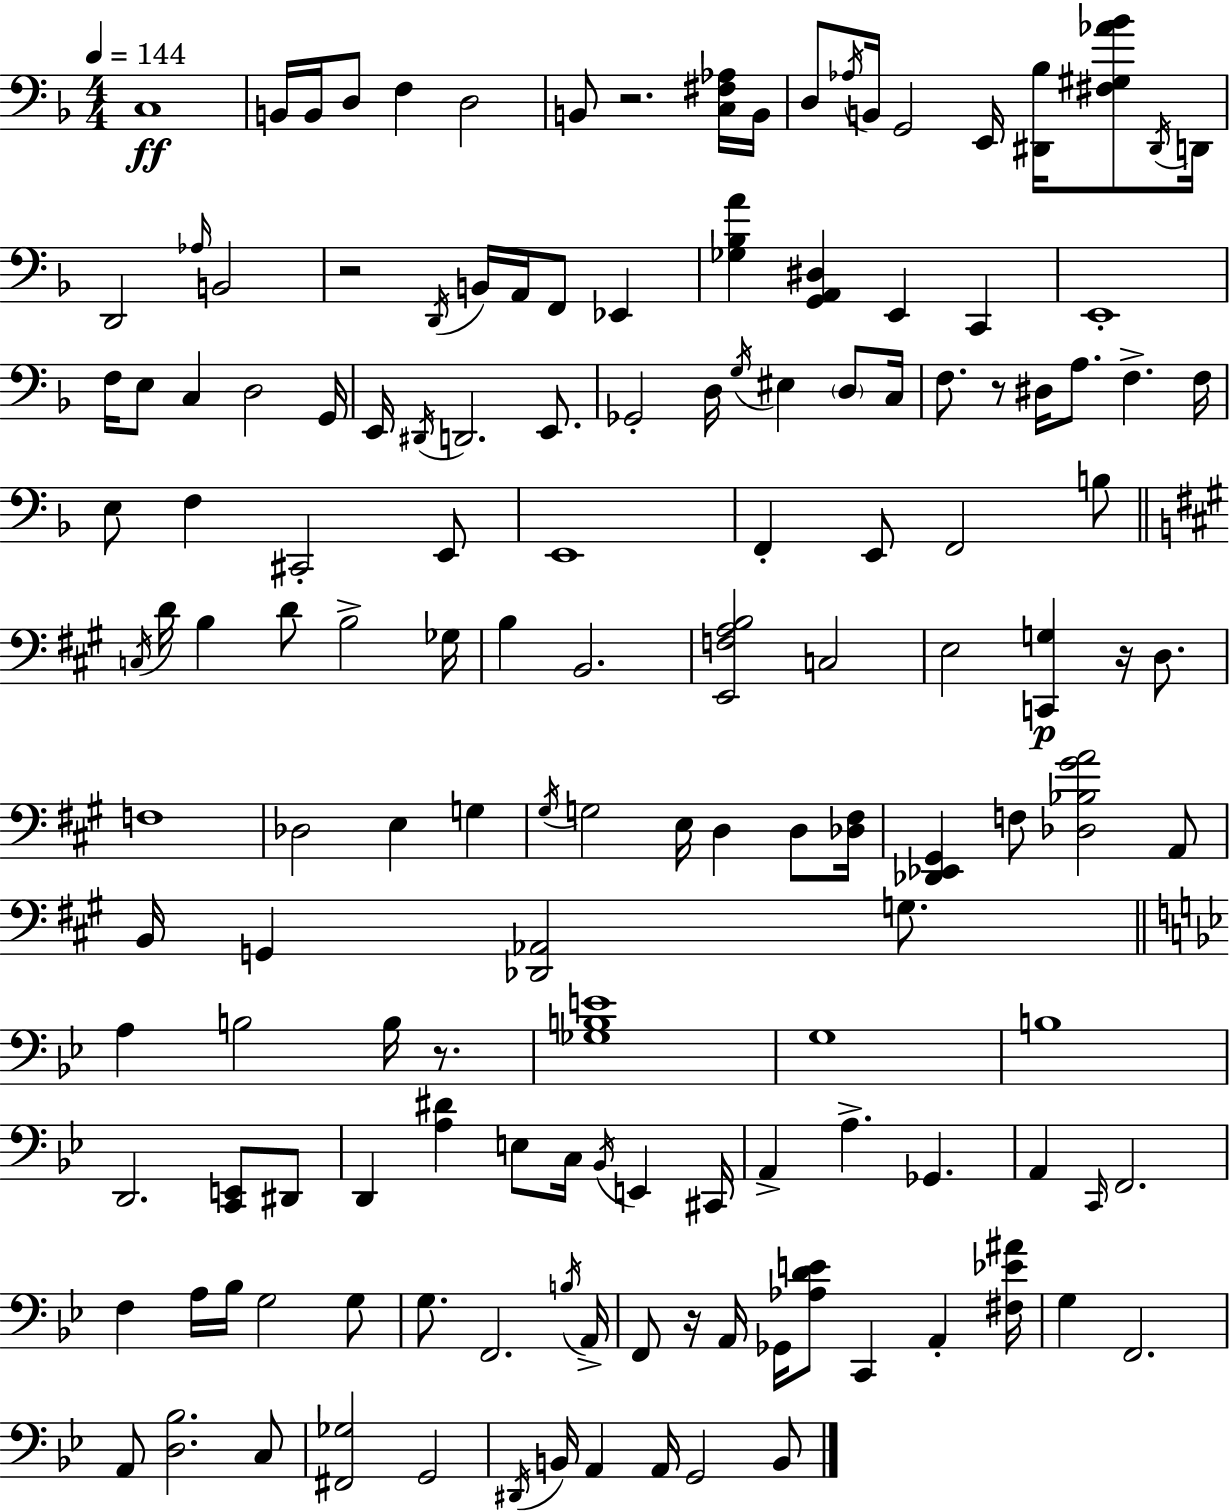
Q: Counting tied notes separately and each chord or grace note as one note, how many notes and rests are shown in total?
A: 148